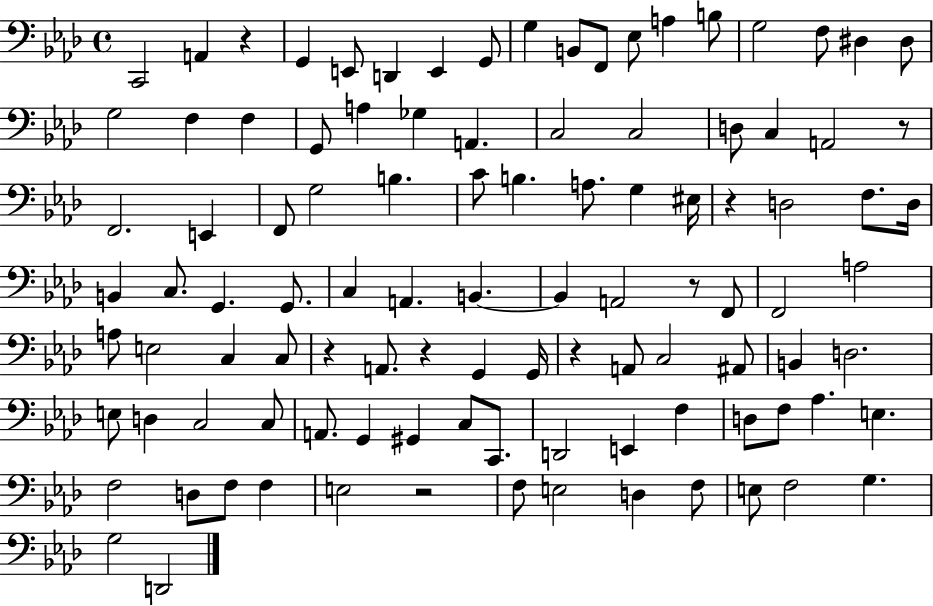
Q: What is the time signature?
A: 4/4